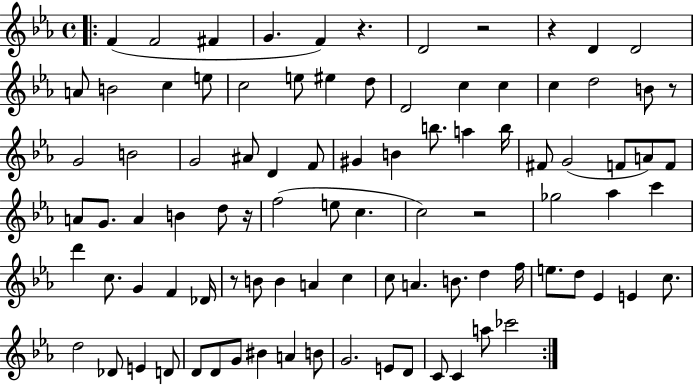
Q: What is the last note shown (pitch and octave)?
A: Cb6